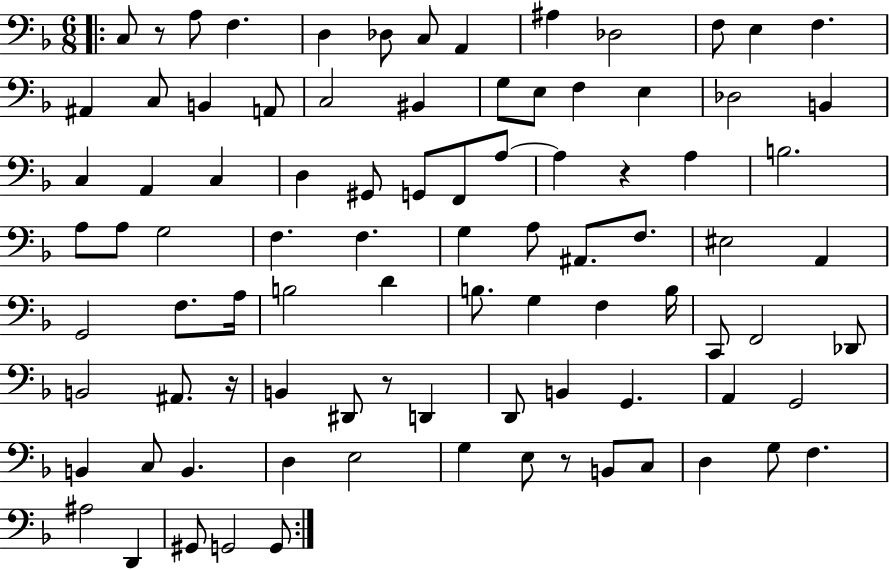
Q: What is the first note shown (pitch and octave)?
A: C3